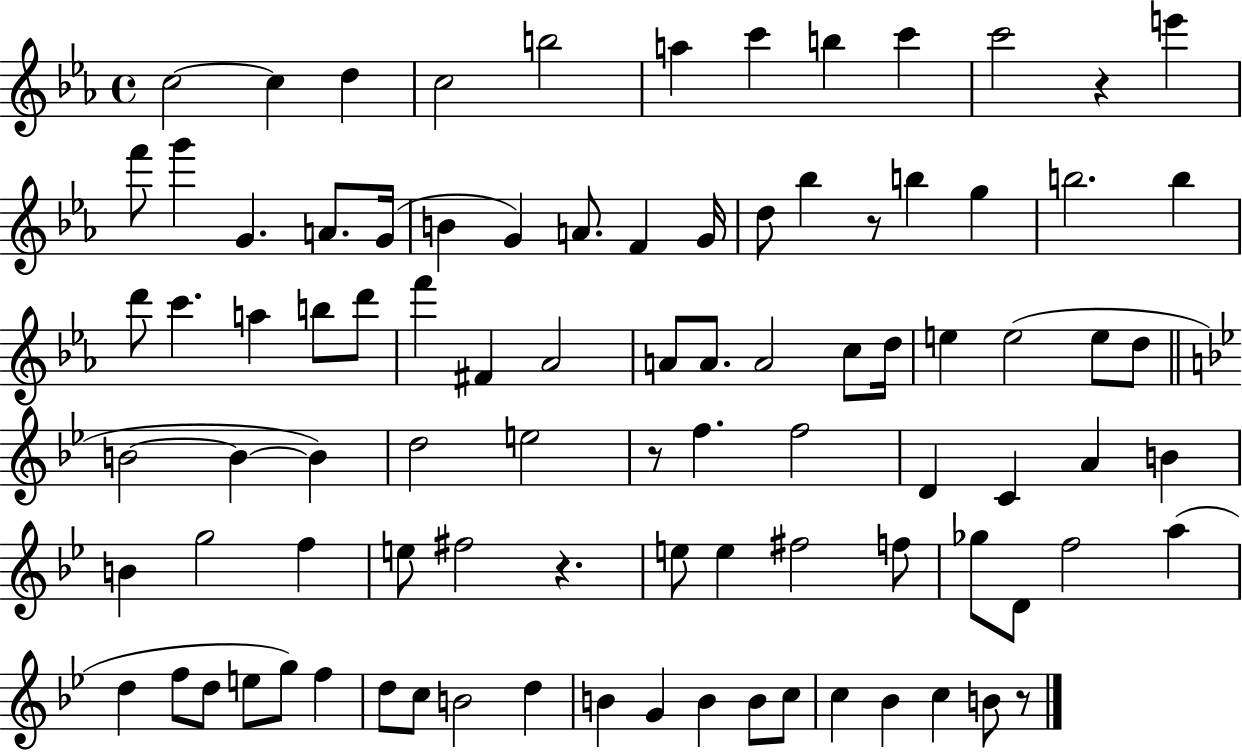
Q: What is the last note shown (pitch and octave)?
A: B4